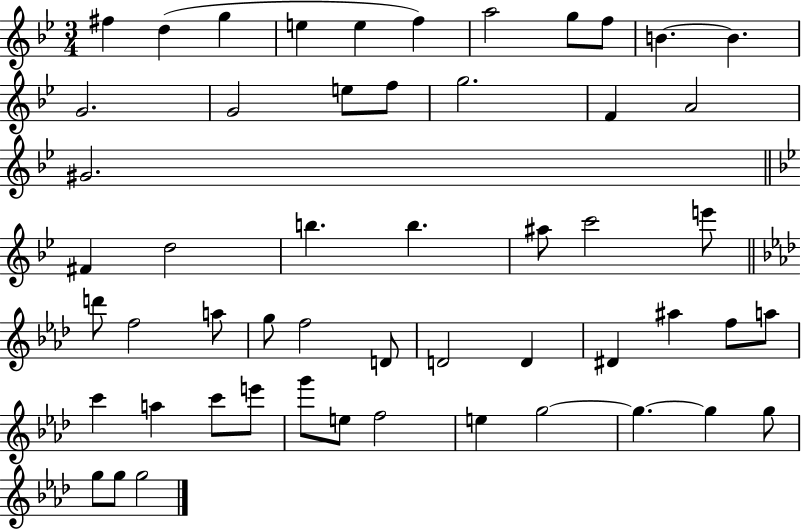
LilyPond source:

{
  \clef treble
  \numericTimeSignature
  \time 3/4
  \key bes \major
  fis''4 d''4( g''4 | e''4 e''4 f''4) | a''2 g''8 f''8 | b'4.~ b'4. | \break g'2. | g'2 e''8 f''8 | g''2. | f'4 a'2 | \break gis'2. | \bar "||" \break \key g \minor fis'4 d''2 | b''4. b''4. | ais''8 c'''2 e'''8 | \bar "||" \break \key aes \major d'''8 f''2 a''8 | g''8 f''2 d'8 | d'2 d'4 | dis'4 ais''4 f''8 a''8 | \break c'''4 a''4 c'''8 e'''8 | g'''8 e''8 f''2 | e''4 g''2~ | g''4.~ g''4 g''8 | \break g''8 g''8 g''2 | \bar "|."
}